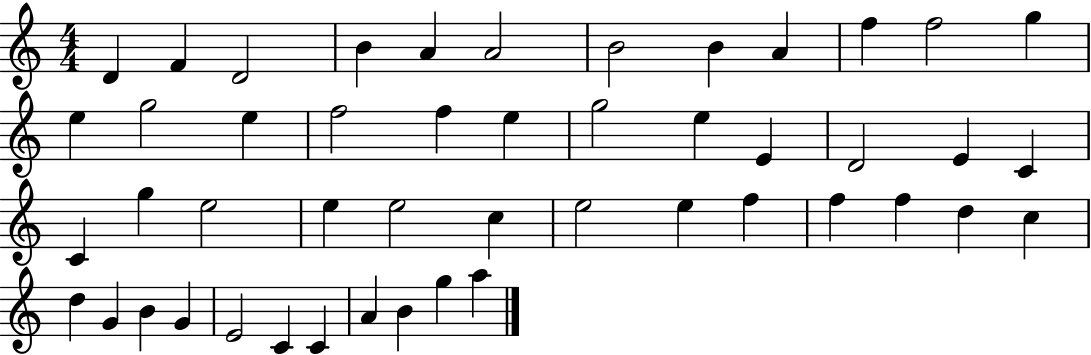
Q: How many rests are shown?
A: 0